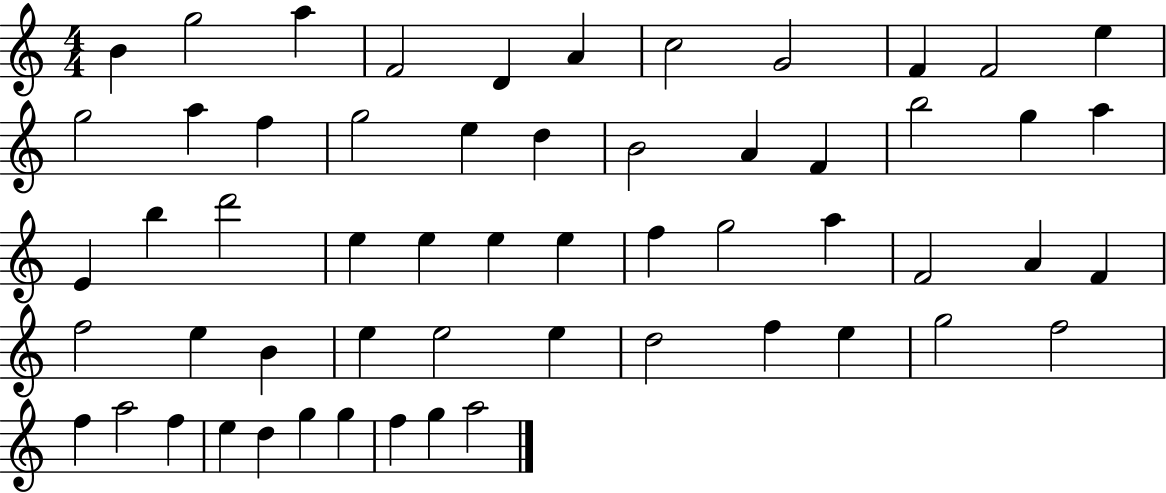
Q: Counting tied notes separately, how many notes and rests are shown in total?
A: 57